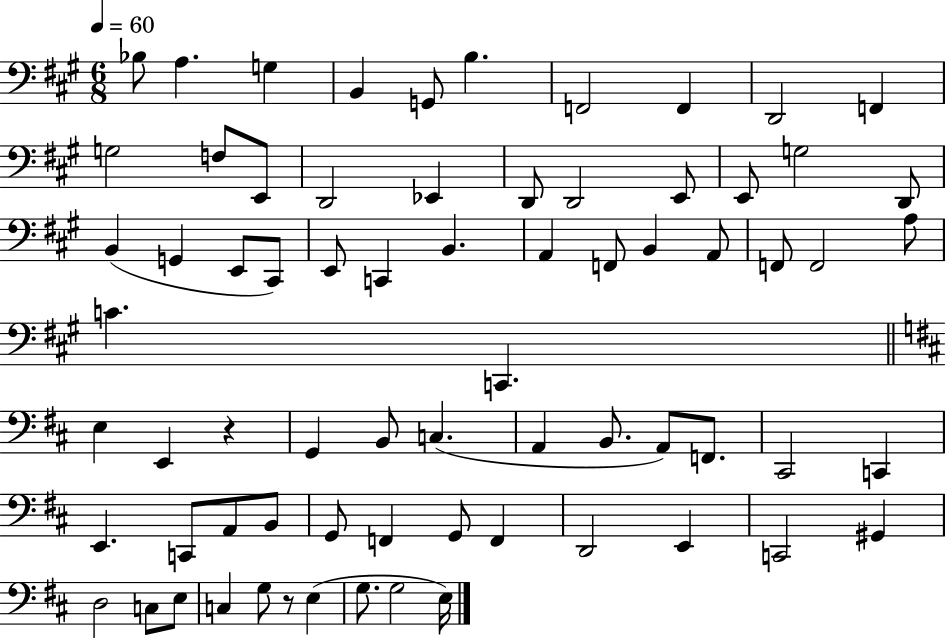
Bb3/e A3/q. G3/q B2/q G2/e B3/q. F2/h F2/q D2/h F2/q G3/h F3/e E2/e D2/h Eb2/q D2/e D2/h E2/e E2/e G3/h D2/e B2/q G2/q E2/e C#2/e E2/e C2/q B2/q. A2/q F2/e B2/q A2/e F2/e F2/h A3/e C4/q. C2/q. E3/q E2/q R/q G2/q B2/e C3/q. A2/q B2/e. A2/e F2/e. C#2/h C2/q E2/q. C2/e A2/e B2/e G2/e F2/q G2/e F2/q D2/h E2/q C2/h G#2/q D3/h C3/e E3/e C3/q G3/e R/e E3/q G3/e. G3/h E3/s